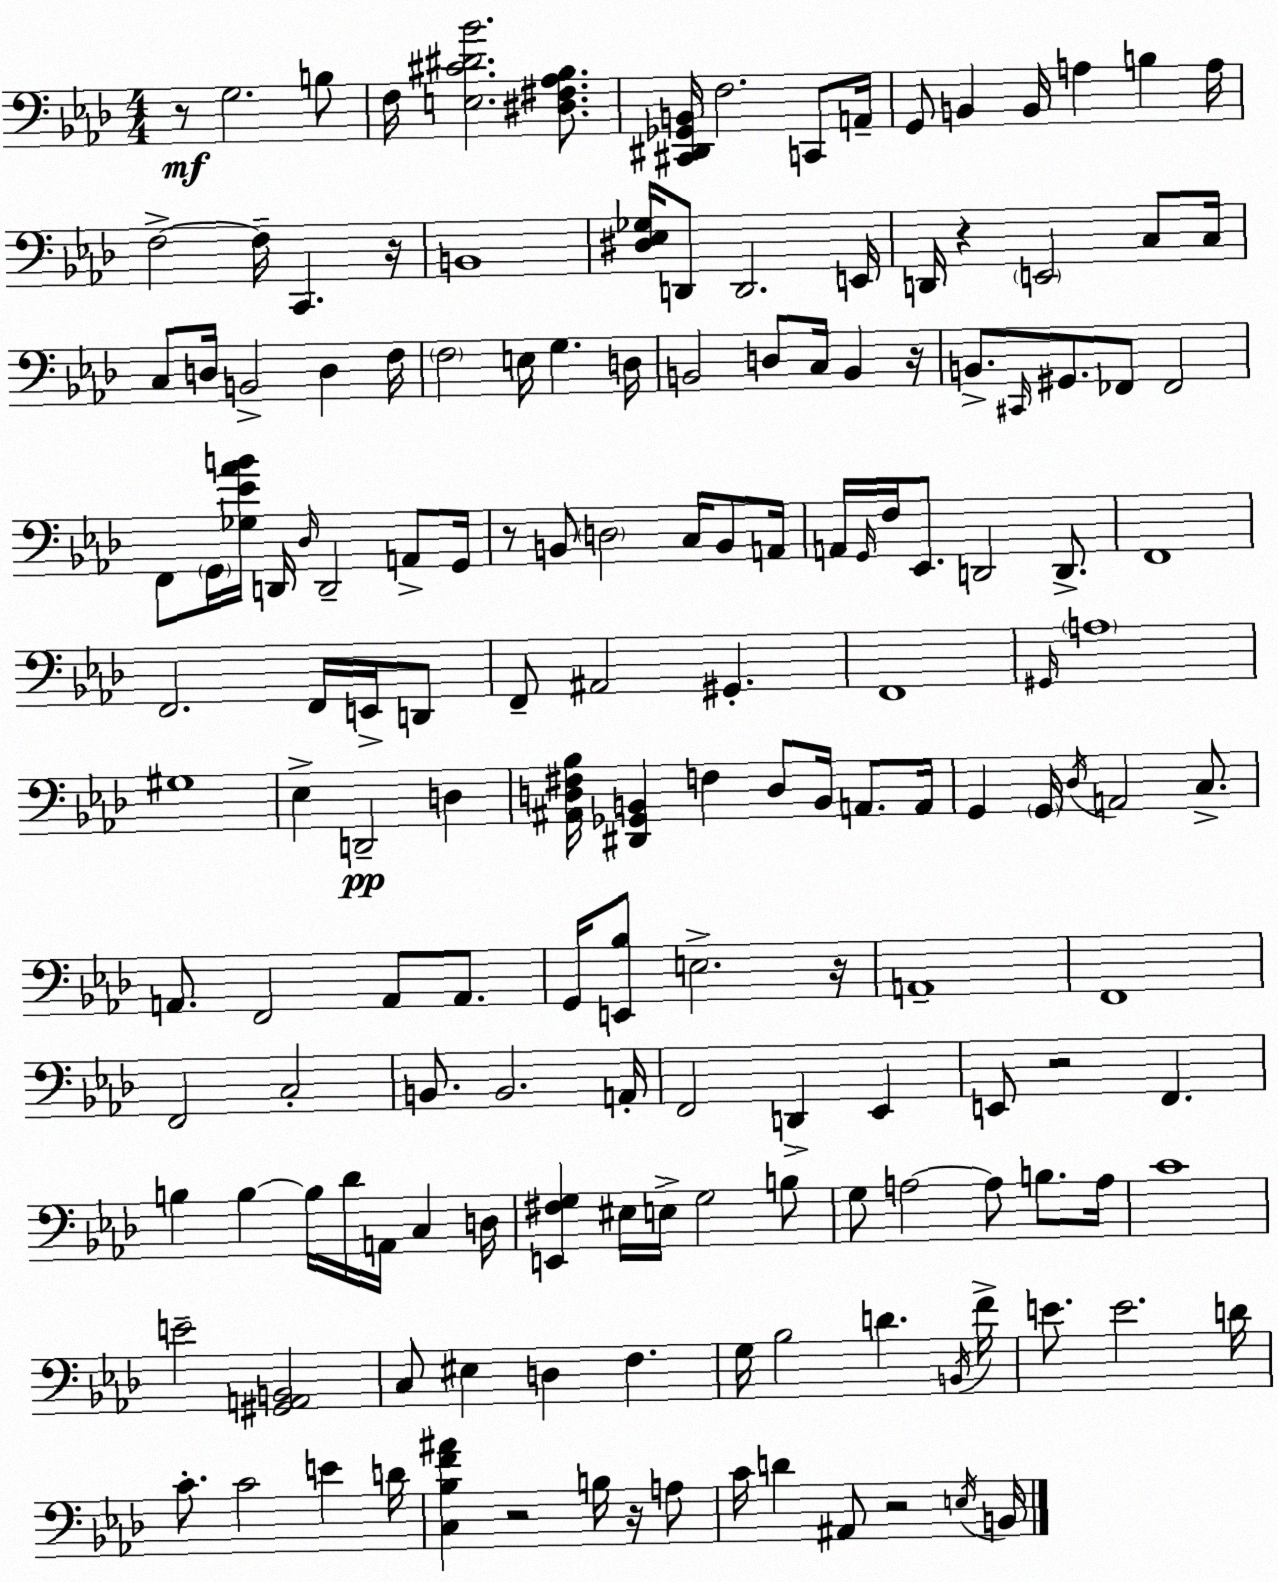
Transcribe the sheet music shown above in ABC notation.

X:1
T:
M:4/4
L:1/8
K:Ab clef=bass
!mf!z G,6 =B, | F,/2 [=E,^C^DB]6 [^D,^F,A,B,]3/2 | [^C,,^D,,_G,,=B,,]/2 F,6 =C,, !tenuto!=A,,/2 | G,, =B,,2 =B,,/2 =A,2 =B,2 =A,/2 |
!accent!F,4- !tenuto!F,/2 C,,3 z/2 | =B,,8 | [^D,E,_G,]/2 =D,, =D,,6 =E,,/2 | =D,,/2 z2 =E,,4 C, C,/2 |
C, =D,/2 !accent!=B,,4 =D,2 F,/2 | F,4 =E,/2 G,3 =D,/2 | =B,,4 =D, C,/2 =B,,2 z/2 | !accent!=B,,3/2 {^C,,/2} ^G,,3/2 _F,, _F,,4 |
F,, G,,/2 [_G,EA=B]/2 =D,,/2 {_D,/2} !tenuto!=D,,4 !accent!=A,, =G,,/2 | z =B,, =D,4 C,/2 =B,, =A,,/2 | =A,,/2 {G,,/2} F,/2 E,,3/2 =D,,4 !accent!=D,,3/2 | F,,8 |
F,,6 F,,/2 !accent!=E,,/2 =D,, | !tenuto!F,, ^A,,4 .^G,,3 | F,,8 | {^G,,/2} =A,8 |
^G,8 | !accent!E,2 !pp!!tenuto!=D,,4 =D,2 | [^A,,=D,^F,B,]/2 [^D,,_G,,=B,,]2 =F,2 =D, =B,,/2 =A,,3/2 =A,,/2 | G,,2 G,,/2 {/D,/2} =A,,4 !accent!C,3/2 |
=A,,3/2 F,,4 =A,, =A,,3/2 | G,,/2 [=E,,B,] !accent!=E,6 z/2 | !tenuto!=A,,8 | F,,8 |
F,,4 .C,4 | =B,,3/2 =B,,6 .=A,,/2 | F,,4 !accent!=D,,2 E,,2 | =E,, z4 F,,3 |
=B,2 =B,2- =B,/2 D/2 =A,,/2 C,2 =D,/2 | [=E,,^F,G,]2 ^E,/2 !accent!=E,/2 G,4 =B, | G, =A,4- =A, =B,3/2 =A,/2 | C8 |
!tenuto!=E4 [^G,,=A,,=B,,]4 | C, ^E,2 =D,2 F,3 | G,/2 B,4 =D3 {/=B,,/2} !accent!F/2 | =E3/2 =E6 =D/2 |
.C3/2 C4 =E2 =D/2 | [C,B,F^A]2 z4 =B,/2 z/2 =A, | C/2 =D2 ^A,, z4 {/=E,/2} =B,,/2 |]